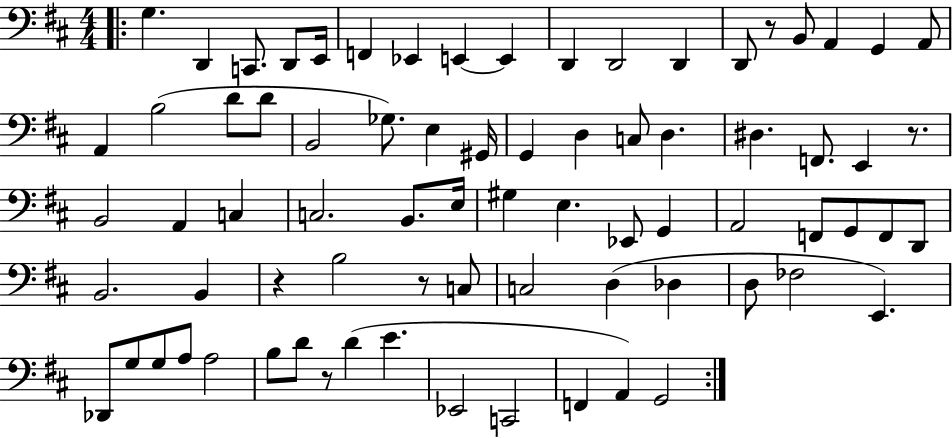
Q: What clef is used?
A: bass